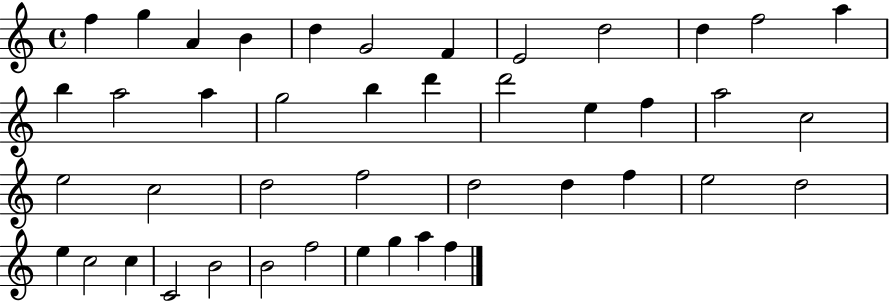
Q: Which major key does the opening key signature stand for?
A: C major